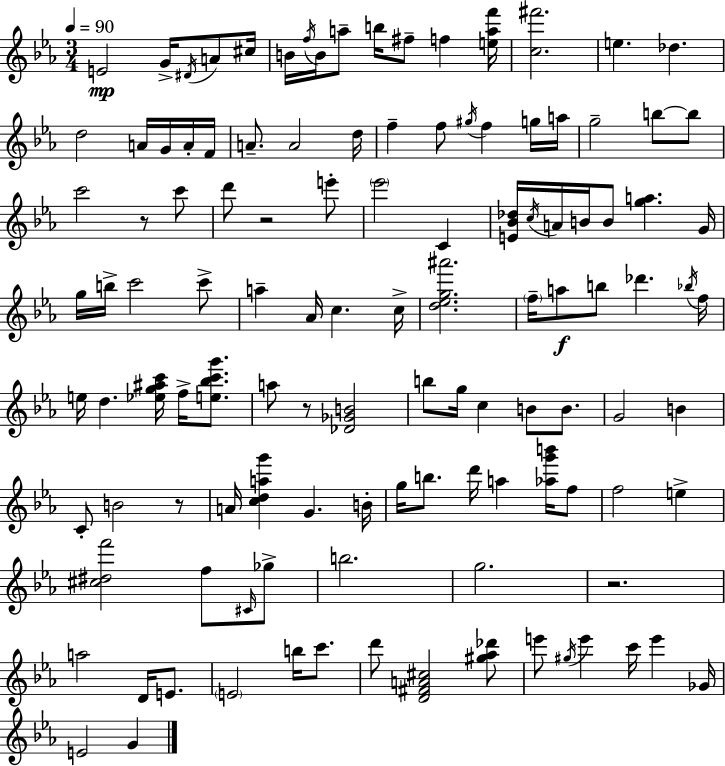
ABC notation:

X:1
T:
M:3/4
L:1/8
Q:1/4=90
K:Cm
!mp!=E4 !accent!G/2 {/^D/2} =A ^c/2 | =B/2 {/f/2} =B/2 !tenuto!=a =b/2 !tenuto!^f =f2 [=e=a=f']/2 | [c^f']6 | =e3 _d3 |
d4 =A/2 G/2 .=A/2 F/2 | !tenuto!=A3/2 =A4 d/2 | !tenuto!f2 f {/^g/2} f2 =g/2 =a/2 | !tenuto!g4 =b- =b |
c'4 z c' | d' z4 .=e' | e'4 C2 | [=EB_d]/2 {/c/2} =A/2 =B/2 =B [g=a]3 G/2 |
g/2 !accent!=b/2 c'4 !accent!c' | !tenuto!=a2 _A/2 c3 !accent!c/2 | [deg^a']6 | !tenuto!f/2 !f!=a =b _d'3 {/_b/2} f/2 |
=e/2 d3 [_eg^ac']/2 !accent!f/2 [=ebc'g']3/2 | =a z [_D_G=B]4 | =b g/2 c2 =B =B3/2 | G4 =B2 |
.C =B4 z | =A/2 [cd=ag']2 G3 .=B/2 | g/2 =b3/2 d'/2 =a2 [_ag'=b']/2 f | f4 !accent!=e2 |
[^c^df']4 f {^C/2} !accent!_g | =b6 | g6 | z6 |
=a4 D/2 =E3/2 | =E4 =b/2 c'3/2 | d' [D^F=A^c]4 [^g_a_d'] | =e' {/^g/2} =e'2 c'/2 =e'2 _G/2 |
=E4 G2 |]